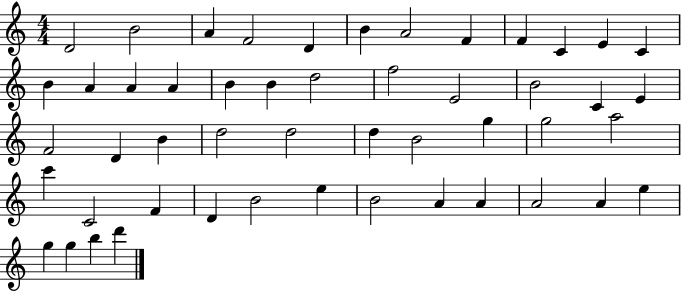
D4/h B4/h A4/q F4/h D4/q B4/q A4/h F4/q F4/q C4/q E4/q C4/q B4/q A4/q A4/q A4/q B4/q B4/q D5/h F5/h E4/h B4/h C4/q E4/q F4/h D4/q B4/q D5/h D5/h D5/q B4/h G5/q G5/h A5/h C6/q C4/h F4/q D4/q B4/h E5/q B4/h A4/q A4/q A4/h A4/q E5/q G5/q G5/q B5/q D6/q